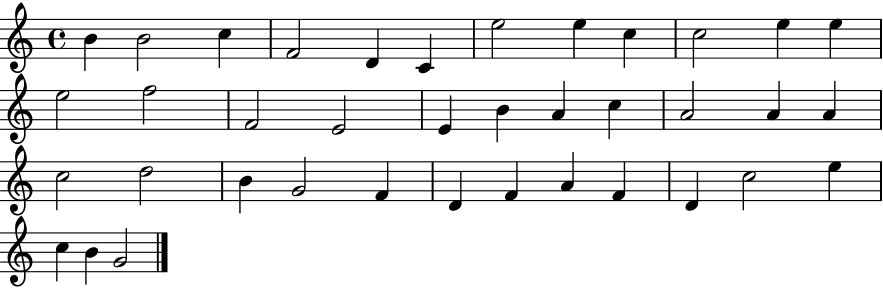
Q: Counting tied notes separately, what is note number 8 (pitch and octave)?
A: E5